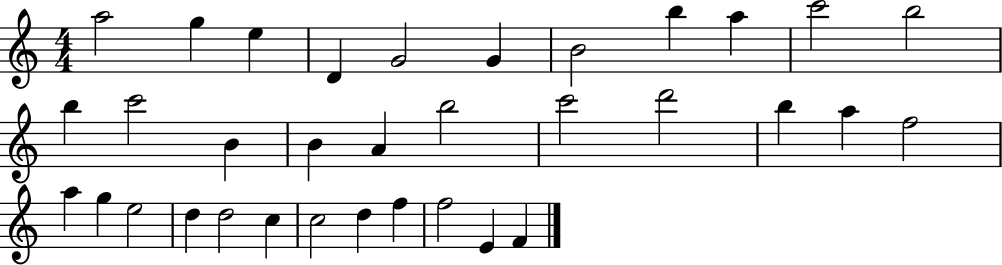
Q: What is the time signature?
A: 4/4